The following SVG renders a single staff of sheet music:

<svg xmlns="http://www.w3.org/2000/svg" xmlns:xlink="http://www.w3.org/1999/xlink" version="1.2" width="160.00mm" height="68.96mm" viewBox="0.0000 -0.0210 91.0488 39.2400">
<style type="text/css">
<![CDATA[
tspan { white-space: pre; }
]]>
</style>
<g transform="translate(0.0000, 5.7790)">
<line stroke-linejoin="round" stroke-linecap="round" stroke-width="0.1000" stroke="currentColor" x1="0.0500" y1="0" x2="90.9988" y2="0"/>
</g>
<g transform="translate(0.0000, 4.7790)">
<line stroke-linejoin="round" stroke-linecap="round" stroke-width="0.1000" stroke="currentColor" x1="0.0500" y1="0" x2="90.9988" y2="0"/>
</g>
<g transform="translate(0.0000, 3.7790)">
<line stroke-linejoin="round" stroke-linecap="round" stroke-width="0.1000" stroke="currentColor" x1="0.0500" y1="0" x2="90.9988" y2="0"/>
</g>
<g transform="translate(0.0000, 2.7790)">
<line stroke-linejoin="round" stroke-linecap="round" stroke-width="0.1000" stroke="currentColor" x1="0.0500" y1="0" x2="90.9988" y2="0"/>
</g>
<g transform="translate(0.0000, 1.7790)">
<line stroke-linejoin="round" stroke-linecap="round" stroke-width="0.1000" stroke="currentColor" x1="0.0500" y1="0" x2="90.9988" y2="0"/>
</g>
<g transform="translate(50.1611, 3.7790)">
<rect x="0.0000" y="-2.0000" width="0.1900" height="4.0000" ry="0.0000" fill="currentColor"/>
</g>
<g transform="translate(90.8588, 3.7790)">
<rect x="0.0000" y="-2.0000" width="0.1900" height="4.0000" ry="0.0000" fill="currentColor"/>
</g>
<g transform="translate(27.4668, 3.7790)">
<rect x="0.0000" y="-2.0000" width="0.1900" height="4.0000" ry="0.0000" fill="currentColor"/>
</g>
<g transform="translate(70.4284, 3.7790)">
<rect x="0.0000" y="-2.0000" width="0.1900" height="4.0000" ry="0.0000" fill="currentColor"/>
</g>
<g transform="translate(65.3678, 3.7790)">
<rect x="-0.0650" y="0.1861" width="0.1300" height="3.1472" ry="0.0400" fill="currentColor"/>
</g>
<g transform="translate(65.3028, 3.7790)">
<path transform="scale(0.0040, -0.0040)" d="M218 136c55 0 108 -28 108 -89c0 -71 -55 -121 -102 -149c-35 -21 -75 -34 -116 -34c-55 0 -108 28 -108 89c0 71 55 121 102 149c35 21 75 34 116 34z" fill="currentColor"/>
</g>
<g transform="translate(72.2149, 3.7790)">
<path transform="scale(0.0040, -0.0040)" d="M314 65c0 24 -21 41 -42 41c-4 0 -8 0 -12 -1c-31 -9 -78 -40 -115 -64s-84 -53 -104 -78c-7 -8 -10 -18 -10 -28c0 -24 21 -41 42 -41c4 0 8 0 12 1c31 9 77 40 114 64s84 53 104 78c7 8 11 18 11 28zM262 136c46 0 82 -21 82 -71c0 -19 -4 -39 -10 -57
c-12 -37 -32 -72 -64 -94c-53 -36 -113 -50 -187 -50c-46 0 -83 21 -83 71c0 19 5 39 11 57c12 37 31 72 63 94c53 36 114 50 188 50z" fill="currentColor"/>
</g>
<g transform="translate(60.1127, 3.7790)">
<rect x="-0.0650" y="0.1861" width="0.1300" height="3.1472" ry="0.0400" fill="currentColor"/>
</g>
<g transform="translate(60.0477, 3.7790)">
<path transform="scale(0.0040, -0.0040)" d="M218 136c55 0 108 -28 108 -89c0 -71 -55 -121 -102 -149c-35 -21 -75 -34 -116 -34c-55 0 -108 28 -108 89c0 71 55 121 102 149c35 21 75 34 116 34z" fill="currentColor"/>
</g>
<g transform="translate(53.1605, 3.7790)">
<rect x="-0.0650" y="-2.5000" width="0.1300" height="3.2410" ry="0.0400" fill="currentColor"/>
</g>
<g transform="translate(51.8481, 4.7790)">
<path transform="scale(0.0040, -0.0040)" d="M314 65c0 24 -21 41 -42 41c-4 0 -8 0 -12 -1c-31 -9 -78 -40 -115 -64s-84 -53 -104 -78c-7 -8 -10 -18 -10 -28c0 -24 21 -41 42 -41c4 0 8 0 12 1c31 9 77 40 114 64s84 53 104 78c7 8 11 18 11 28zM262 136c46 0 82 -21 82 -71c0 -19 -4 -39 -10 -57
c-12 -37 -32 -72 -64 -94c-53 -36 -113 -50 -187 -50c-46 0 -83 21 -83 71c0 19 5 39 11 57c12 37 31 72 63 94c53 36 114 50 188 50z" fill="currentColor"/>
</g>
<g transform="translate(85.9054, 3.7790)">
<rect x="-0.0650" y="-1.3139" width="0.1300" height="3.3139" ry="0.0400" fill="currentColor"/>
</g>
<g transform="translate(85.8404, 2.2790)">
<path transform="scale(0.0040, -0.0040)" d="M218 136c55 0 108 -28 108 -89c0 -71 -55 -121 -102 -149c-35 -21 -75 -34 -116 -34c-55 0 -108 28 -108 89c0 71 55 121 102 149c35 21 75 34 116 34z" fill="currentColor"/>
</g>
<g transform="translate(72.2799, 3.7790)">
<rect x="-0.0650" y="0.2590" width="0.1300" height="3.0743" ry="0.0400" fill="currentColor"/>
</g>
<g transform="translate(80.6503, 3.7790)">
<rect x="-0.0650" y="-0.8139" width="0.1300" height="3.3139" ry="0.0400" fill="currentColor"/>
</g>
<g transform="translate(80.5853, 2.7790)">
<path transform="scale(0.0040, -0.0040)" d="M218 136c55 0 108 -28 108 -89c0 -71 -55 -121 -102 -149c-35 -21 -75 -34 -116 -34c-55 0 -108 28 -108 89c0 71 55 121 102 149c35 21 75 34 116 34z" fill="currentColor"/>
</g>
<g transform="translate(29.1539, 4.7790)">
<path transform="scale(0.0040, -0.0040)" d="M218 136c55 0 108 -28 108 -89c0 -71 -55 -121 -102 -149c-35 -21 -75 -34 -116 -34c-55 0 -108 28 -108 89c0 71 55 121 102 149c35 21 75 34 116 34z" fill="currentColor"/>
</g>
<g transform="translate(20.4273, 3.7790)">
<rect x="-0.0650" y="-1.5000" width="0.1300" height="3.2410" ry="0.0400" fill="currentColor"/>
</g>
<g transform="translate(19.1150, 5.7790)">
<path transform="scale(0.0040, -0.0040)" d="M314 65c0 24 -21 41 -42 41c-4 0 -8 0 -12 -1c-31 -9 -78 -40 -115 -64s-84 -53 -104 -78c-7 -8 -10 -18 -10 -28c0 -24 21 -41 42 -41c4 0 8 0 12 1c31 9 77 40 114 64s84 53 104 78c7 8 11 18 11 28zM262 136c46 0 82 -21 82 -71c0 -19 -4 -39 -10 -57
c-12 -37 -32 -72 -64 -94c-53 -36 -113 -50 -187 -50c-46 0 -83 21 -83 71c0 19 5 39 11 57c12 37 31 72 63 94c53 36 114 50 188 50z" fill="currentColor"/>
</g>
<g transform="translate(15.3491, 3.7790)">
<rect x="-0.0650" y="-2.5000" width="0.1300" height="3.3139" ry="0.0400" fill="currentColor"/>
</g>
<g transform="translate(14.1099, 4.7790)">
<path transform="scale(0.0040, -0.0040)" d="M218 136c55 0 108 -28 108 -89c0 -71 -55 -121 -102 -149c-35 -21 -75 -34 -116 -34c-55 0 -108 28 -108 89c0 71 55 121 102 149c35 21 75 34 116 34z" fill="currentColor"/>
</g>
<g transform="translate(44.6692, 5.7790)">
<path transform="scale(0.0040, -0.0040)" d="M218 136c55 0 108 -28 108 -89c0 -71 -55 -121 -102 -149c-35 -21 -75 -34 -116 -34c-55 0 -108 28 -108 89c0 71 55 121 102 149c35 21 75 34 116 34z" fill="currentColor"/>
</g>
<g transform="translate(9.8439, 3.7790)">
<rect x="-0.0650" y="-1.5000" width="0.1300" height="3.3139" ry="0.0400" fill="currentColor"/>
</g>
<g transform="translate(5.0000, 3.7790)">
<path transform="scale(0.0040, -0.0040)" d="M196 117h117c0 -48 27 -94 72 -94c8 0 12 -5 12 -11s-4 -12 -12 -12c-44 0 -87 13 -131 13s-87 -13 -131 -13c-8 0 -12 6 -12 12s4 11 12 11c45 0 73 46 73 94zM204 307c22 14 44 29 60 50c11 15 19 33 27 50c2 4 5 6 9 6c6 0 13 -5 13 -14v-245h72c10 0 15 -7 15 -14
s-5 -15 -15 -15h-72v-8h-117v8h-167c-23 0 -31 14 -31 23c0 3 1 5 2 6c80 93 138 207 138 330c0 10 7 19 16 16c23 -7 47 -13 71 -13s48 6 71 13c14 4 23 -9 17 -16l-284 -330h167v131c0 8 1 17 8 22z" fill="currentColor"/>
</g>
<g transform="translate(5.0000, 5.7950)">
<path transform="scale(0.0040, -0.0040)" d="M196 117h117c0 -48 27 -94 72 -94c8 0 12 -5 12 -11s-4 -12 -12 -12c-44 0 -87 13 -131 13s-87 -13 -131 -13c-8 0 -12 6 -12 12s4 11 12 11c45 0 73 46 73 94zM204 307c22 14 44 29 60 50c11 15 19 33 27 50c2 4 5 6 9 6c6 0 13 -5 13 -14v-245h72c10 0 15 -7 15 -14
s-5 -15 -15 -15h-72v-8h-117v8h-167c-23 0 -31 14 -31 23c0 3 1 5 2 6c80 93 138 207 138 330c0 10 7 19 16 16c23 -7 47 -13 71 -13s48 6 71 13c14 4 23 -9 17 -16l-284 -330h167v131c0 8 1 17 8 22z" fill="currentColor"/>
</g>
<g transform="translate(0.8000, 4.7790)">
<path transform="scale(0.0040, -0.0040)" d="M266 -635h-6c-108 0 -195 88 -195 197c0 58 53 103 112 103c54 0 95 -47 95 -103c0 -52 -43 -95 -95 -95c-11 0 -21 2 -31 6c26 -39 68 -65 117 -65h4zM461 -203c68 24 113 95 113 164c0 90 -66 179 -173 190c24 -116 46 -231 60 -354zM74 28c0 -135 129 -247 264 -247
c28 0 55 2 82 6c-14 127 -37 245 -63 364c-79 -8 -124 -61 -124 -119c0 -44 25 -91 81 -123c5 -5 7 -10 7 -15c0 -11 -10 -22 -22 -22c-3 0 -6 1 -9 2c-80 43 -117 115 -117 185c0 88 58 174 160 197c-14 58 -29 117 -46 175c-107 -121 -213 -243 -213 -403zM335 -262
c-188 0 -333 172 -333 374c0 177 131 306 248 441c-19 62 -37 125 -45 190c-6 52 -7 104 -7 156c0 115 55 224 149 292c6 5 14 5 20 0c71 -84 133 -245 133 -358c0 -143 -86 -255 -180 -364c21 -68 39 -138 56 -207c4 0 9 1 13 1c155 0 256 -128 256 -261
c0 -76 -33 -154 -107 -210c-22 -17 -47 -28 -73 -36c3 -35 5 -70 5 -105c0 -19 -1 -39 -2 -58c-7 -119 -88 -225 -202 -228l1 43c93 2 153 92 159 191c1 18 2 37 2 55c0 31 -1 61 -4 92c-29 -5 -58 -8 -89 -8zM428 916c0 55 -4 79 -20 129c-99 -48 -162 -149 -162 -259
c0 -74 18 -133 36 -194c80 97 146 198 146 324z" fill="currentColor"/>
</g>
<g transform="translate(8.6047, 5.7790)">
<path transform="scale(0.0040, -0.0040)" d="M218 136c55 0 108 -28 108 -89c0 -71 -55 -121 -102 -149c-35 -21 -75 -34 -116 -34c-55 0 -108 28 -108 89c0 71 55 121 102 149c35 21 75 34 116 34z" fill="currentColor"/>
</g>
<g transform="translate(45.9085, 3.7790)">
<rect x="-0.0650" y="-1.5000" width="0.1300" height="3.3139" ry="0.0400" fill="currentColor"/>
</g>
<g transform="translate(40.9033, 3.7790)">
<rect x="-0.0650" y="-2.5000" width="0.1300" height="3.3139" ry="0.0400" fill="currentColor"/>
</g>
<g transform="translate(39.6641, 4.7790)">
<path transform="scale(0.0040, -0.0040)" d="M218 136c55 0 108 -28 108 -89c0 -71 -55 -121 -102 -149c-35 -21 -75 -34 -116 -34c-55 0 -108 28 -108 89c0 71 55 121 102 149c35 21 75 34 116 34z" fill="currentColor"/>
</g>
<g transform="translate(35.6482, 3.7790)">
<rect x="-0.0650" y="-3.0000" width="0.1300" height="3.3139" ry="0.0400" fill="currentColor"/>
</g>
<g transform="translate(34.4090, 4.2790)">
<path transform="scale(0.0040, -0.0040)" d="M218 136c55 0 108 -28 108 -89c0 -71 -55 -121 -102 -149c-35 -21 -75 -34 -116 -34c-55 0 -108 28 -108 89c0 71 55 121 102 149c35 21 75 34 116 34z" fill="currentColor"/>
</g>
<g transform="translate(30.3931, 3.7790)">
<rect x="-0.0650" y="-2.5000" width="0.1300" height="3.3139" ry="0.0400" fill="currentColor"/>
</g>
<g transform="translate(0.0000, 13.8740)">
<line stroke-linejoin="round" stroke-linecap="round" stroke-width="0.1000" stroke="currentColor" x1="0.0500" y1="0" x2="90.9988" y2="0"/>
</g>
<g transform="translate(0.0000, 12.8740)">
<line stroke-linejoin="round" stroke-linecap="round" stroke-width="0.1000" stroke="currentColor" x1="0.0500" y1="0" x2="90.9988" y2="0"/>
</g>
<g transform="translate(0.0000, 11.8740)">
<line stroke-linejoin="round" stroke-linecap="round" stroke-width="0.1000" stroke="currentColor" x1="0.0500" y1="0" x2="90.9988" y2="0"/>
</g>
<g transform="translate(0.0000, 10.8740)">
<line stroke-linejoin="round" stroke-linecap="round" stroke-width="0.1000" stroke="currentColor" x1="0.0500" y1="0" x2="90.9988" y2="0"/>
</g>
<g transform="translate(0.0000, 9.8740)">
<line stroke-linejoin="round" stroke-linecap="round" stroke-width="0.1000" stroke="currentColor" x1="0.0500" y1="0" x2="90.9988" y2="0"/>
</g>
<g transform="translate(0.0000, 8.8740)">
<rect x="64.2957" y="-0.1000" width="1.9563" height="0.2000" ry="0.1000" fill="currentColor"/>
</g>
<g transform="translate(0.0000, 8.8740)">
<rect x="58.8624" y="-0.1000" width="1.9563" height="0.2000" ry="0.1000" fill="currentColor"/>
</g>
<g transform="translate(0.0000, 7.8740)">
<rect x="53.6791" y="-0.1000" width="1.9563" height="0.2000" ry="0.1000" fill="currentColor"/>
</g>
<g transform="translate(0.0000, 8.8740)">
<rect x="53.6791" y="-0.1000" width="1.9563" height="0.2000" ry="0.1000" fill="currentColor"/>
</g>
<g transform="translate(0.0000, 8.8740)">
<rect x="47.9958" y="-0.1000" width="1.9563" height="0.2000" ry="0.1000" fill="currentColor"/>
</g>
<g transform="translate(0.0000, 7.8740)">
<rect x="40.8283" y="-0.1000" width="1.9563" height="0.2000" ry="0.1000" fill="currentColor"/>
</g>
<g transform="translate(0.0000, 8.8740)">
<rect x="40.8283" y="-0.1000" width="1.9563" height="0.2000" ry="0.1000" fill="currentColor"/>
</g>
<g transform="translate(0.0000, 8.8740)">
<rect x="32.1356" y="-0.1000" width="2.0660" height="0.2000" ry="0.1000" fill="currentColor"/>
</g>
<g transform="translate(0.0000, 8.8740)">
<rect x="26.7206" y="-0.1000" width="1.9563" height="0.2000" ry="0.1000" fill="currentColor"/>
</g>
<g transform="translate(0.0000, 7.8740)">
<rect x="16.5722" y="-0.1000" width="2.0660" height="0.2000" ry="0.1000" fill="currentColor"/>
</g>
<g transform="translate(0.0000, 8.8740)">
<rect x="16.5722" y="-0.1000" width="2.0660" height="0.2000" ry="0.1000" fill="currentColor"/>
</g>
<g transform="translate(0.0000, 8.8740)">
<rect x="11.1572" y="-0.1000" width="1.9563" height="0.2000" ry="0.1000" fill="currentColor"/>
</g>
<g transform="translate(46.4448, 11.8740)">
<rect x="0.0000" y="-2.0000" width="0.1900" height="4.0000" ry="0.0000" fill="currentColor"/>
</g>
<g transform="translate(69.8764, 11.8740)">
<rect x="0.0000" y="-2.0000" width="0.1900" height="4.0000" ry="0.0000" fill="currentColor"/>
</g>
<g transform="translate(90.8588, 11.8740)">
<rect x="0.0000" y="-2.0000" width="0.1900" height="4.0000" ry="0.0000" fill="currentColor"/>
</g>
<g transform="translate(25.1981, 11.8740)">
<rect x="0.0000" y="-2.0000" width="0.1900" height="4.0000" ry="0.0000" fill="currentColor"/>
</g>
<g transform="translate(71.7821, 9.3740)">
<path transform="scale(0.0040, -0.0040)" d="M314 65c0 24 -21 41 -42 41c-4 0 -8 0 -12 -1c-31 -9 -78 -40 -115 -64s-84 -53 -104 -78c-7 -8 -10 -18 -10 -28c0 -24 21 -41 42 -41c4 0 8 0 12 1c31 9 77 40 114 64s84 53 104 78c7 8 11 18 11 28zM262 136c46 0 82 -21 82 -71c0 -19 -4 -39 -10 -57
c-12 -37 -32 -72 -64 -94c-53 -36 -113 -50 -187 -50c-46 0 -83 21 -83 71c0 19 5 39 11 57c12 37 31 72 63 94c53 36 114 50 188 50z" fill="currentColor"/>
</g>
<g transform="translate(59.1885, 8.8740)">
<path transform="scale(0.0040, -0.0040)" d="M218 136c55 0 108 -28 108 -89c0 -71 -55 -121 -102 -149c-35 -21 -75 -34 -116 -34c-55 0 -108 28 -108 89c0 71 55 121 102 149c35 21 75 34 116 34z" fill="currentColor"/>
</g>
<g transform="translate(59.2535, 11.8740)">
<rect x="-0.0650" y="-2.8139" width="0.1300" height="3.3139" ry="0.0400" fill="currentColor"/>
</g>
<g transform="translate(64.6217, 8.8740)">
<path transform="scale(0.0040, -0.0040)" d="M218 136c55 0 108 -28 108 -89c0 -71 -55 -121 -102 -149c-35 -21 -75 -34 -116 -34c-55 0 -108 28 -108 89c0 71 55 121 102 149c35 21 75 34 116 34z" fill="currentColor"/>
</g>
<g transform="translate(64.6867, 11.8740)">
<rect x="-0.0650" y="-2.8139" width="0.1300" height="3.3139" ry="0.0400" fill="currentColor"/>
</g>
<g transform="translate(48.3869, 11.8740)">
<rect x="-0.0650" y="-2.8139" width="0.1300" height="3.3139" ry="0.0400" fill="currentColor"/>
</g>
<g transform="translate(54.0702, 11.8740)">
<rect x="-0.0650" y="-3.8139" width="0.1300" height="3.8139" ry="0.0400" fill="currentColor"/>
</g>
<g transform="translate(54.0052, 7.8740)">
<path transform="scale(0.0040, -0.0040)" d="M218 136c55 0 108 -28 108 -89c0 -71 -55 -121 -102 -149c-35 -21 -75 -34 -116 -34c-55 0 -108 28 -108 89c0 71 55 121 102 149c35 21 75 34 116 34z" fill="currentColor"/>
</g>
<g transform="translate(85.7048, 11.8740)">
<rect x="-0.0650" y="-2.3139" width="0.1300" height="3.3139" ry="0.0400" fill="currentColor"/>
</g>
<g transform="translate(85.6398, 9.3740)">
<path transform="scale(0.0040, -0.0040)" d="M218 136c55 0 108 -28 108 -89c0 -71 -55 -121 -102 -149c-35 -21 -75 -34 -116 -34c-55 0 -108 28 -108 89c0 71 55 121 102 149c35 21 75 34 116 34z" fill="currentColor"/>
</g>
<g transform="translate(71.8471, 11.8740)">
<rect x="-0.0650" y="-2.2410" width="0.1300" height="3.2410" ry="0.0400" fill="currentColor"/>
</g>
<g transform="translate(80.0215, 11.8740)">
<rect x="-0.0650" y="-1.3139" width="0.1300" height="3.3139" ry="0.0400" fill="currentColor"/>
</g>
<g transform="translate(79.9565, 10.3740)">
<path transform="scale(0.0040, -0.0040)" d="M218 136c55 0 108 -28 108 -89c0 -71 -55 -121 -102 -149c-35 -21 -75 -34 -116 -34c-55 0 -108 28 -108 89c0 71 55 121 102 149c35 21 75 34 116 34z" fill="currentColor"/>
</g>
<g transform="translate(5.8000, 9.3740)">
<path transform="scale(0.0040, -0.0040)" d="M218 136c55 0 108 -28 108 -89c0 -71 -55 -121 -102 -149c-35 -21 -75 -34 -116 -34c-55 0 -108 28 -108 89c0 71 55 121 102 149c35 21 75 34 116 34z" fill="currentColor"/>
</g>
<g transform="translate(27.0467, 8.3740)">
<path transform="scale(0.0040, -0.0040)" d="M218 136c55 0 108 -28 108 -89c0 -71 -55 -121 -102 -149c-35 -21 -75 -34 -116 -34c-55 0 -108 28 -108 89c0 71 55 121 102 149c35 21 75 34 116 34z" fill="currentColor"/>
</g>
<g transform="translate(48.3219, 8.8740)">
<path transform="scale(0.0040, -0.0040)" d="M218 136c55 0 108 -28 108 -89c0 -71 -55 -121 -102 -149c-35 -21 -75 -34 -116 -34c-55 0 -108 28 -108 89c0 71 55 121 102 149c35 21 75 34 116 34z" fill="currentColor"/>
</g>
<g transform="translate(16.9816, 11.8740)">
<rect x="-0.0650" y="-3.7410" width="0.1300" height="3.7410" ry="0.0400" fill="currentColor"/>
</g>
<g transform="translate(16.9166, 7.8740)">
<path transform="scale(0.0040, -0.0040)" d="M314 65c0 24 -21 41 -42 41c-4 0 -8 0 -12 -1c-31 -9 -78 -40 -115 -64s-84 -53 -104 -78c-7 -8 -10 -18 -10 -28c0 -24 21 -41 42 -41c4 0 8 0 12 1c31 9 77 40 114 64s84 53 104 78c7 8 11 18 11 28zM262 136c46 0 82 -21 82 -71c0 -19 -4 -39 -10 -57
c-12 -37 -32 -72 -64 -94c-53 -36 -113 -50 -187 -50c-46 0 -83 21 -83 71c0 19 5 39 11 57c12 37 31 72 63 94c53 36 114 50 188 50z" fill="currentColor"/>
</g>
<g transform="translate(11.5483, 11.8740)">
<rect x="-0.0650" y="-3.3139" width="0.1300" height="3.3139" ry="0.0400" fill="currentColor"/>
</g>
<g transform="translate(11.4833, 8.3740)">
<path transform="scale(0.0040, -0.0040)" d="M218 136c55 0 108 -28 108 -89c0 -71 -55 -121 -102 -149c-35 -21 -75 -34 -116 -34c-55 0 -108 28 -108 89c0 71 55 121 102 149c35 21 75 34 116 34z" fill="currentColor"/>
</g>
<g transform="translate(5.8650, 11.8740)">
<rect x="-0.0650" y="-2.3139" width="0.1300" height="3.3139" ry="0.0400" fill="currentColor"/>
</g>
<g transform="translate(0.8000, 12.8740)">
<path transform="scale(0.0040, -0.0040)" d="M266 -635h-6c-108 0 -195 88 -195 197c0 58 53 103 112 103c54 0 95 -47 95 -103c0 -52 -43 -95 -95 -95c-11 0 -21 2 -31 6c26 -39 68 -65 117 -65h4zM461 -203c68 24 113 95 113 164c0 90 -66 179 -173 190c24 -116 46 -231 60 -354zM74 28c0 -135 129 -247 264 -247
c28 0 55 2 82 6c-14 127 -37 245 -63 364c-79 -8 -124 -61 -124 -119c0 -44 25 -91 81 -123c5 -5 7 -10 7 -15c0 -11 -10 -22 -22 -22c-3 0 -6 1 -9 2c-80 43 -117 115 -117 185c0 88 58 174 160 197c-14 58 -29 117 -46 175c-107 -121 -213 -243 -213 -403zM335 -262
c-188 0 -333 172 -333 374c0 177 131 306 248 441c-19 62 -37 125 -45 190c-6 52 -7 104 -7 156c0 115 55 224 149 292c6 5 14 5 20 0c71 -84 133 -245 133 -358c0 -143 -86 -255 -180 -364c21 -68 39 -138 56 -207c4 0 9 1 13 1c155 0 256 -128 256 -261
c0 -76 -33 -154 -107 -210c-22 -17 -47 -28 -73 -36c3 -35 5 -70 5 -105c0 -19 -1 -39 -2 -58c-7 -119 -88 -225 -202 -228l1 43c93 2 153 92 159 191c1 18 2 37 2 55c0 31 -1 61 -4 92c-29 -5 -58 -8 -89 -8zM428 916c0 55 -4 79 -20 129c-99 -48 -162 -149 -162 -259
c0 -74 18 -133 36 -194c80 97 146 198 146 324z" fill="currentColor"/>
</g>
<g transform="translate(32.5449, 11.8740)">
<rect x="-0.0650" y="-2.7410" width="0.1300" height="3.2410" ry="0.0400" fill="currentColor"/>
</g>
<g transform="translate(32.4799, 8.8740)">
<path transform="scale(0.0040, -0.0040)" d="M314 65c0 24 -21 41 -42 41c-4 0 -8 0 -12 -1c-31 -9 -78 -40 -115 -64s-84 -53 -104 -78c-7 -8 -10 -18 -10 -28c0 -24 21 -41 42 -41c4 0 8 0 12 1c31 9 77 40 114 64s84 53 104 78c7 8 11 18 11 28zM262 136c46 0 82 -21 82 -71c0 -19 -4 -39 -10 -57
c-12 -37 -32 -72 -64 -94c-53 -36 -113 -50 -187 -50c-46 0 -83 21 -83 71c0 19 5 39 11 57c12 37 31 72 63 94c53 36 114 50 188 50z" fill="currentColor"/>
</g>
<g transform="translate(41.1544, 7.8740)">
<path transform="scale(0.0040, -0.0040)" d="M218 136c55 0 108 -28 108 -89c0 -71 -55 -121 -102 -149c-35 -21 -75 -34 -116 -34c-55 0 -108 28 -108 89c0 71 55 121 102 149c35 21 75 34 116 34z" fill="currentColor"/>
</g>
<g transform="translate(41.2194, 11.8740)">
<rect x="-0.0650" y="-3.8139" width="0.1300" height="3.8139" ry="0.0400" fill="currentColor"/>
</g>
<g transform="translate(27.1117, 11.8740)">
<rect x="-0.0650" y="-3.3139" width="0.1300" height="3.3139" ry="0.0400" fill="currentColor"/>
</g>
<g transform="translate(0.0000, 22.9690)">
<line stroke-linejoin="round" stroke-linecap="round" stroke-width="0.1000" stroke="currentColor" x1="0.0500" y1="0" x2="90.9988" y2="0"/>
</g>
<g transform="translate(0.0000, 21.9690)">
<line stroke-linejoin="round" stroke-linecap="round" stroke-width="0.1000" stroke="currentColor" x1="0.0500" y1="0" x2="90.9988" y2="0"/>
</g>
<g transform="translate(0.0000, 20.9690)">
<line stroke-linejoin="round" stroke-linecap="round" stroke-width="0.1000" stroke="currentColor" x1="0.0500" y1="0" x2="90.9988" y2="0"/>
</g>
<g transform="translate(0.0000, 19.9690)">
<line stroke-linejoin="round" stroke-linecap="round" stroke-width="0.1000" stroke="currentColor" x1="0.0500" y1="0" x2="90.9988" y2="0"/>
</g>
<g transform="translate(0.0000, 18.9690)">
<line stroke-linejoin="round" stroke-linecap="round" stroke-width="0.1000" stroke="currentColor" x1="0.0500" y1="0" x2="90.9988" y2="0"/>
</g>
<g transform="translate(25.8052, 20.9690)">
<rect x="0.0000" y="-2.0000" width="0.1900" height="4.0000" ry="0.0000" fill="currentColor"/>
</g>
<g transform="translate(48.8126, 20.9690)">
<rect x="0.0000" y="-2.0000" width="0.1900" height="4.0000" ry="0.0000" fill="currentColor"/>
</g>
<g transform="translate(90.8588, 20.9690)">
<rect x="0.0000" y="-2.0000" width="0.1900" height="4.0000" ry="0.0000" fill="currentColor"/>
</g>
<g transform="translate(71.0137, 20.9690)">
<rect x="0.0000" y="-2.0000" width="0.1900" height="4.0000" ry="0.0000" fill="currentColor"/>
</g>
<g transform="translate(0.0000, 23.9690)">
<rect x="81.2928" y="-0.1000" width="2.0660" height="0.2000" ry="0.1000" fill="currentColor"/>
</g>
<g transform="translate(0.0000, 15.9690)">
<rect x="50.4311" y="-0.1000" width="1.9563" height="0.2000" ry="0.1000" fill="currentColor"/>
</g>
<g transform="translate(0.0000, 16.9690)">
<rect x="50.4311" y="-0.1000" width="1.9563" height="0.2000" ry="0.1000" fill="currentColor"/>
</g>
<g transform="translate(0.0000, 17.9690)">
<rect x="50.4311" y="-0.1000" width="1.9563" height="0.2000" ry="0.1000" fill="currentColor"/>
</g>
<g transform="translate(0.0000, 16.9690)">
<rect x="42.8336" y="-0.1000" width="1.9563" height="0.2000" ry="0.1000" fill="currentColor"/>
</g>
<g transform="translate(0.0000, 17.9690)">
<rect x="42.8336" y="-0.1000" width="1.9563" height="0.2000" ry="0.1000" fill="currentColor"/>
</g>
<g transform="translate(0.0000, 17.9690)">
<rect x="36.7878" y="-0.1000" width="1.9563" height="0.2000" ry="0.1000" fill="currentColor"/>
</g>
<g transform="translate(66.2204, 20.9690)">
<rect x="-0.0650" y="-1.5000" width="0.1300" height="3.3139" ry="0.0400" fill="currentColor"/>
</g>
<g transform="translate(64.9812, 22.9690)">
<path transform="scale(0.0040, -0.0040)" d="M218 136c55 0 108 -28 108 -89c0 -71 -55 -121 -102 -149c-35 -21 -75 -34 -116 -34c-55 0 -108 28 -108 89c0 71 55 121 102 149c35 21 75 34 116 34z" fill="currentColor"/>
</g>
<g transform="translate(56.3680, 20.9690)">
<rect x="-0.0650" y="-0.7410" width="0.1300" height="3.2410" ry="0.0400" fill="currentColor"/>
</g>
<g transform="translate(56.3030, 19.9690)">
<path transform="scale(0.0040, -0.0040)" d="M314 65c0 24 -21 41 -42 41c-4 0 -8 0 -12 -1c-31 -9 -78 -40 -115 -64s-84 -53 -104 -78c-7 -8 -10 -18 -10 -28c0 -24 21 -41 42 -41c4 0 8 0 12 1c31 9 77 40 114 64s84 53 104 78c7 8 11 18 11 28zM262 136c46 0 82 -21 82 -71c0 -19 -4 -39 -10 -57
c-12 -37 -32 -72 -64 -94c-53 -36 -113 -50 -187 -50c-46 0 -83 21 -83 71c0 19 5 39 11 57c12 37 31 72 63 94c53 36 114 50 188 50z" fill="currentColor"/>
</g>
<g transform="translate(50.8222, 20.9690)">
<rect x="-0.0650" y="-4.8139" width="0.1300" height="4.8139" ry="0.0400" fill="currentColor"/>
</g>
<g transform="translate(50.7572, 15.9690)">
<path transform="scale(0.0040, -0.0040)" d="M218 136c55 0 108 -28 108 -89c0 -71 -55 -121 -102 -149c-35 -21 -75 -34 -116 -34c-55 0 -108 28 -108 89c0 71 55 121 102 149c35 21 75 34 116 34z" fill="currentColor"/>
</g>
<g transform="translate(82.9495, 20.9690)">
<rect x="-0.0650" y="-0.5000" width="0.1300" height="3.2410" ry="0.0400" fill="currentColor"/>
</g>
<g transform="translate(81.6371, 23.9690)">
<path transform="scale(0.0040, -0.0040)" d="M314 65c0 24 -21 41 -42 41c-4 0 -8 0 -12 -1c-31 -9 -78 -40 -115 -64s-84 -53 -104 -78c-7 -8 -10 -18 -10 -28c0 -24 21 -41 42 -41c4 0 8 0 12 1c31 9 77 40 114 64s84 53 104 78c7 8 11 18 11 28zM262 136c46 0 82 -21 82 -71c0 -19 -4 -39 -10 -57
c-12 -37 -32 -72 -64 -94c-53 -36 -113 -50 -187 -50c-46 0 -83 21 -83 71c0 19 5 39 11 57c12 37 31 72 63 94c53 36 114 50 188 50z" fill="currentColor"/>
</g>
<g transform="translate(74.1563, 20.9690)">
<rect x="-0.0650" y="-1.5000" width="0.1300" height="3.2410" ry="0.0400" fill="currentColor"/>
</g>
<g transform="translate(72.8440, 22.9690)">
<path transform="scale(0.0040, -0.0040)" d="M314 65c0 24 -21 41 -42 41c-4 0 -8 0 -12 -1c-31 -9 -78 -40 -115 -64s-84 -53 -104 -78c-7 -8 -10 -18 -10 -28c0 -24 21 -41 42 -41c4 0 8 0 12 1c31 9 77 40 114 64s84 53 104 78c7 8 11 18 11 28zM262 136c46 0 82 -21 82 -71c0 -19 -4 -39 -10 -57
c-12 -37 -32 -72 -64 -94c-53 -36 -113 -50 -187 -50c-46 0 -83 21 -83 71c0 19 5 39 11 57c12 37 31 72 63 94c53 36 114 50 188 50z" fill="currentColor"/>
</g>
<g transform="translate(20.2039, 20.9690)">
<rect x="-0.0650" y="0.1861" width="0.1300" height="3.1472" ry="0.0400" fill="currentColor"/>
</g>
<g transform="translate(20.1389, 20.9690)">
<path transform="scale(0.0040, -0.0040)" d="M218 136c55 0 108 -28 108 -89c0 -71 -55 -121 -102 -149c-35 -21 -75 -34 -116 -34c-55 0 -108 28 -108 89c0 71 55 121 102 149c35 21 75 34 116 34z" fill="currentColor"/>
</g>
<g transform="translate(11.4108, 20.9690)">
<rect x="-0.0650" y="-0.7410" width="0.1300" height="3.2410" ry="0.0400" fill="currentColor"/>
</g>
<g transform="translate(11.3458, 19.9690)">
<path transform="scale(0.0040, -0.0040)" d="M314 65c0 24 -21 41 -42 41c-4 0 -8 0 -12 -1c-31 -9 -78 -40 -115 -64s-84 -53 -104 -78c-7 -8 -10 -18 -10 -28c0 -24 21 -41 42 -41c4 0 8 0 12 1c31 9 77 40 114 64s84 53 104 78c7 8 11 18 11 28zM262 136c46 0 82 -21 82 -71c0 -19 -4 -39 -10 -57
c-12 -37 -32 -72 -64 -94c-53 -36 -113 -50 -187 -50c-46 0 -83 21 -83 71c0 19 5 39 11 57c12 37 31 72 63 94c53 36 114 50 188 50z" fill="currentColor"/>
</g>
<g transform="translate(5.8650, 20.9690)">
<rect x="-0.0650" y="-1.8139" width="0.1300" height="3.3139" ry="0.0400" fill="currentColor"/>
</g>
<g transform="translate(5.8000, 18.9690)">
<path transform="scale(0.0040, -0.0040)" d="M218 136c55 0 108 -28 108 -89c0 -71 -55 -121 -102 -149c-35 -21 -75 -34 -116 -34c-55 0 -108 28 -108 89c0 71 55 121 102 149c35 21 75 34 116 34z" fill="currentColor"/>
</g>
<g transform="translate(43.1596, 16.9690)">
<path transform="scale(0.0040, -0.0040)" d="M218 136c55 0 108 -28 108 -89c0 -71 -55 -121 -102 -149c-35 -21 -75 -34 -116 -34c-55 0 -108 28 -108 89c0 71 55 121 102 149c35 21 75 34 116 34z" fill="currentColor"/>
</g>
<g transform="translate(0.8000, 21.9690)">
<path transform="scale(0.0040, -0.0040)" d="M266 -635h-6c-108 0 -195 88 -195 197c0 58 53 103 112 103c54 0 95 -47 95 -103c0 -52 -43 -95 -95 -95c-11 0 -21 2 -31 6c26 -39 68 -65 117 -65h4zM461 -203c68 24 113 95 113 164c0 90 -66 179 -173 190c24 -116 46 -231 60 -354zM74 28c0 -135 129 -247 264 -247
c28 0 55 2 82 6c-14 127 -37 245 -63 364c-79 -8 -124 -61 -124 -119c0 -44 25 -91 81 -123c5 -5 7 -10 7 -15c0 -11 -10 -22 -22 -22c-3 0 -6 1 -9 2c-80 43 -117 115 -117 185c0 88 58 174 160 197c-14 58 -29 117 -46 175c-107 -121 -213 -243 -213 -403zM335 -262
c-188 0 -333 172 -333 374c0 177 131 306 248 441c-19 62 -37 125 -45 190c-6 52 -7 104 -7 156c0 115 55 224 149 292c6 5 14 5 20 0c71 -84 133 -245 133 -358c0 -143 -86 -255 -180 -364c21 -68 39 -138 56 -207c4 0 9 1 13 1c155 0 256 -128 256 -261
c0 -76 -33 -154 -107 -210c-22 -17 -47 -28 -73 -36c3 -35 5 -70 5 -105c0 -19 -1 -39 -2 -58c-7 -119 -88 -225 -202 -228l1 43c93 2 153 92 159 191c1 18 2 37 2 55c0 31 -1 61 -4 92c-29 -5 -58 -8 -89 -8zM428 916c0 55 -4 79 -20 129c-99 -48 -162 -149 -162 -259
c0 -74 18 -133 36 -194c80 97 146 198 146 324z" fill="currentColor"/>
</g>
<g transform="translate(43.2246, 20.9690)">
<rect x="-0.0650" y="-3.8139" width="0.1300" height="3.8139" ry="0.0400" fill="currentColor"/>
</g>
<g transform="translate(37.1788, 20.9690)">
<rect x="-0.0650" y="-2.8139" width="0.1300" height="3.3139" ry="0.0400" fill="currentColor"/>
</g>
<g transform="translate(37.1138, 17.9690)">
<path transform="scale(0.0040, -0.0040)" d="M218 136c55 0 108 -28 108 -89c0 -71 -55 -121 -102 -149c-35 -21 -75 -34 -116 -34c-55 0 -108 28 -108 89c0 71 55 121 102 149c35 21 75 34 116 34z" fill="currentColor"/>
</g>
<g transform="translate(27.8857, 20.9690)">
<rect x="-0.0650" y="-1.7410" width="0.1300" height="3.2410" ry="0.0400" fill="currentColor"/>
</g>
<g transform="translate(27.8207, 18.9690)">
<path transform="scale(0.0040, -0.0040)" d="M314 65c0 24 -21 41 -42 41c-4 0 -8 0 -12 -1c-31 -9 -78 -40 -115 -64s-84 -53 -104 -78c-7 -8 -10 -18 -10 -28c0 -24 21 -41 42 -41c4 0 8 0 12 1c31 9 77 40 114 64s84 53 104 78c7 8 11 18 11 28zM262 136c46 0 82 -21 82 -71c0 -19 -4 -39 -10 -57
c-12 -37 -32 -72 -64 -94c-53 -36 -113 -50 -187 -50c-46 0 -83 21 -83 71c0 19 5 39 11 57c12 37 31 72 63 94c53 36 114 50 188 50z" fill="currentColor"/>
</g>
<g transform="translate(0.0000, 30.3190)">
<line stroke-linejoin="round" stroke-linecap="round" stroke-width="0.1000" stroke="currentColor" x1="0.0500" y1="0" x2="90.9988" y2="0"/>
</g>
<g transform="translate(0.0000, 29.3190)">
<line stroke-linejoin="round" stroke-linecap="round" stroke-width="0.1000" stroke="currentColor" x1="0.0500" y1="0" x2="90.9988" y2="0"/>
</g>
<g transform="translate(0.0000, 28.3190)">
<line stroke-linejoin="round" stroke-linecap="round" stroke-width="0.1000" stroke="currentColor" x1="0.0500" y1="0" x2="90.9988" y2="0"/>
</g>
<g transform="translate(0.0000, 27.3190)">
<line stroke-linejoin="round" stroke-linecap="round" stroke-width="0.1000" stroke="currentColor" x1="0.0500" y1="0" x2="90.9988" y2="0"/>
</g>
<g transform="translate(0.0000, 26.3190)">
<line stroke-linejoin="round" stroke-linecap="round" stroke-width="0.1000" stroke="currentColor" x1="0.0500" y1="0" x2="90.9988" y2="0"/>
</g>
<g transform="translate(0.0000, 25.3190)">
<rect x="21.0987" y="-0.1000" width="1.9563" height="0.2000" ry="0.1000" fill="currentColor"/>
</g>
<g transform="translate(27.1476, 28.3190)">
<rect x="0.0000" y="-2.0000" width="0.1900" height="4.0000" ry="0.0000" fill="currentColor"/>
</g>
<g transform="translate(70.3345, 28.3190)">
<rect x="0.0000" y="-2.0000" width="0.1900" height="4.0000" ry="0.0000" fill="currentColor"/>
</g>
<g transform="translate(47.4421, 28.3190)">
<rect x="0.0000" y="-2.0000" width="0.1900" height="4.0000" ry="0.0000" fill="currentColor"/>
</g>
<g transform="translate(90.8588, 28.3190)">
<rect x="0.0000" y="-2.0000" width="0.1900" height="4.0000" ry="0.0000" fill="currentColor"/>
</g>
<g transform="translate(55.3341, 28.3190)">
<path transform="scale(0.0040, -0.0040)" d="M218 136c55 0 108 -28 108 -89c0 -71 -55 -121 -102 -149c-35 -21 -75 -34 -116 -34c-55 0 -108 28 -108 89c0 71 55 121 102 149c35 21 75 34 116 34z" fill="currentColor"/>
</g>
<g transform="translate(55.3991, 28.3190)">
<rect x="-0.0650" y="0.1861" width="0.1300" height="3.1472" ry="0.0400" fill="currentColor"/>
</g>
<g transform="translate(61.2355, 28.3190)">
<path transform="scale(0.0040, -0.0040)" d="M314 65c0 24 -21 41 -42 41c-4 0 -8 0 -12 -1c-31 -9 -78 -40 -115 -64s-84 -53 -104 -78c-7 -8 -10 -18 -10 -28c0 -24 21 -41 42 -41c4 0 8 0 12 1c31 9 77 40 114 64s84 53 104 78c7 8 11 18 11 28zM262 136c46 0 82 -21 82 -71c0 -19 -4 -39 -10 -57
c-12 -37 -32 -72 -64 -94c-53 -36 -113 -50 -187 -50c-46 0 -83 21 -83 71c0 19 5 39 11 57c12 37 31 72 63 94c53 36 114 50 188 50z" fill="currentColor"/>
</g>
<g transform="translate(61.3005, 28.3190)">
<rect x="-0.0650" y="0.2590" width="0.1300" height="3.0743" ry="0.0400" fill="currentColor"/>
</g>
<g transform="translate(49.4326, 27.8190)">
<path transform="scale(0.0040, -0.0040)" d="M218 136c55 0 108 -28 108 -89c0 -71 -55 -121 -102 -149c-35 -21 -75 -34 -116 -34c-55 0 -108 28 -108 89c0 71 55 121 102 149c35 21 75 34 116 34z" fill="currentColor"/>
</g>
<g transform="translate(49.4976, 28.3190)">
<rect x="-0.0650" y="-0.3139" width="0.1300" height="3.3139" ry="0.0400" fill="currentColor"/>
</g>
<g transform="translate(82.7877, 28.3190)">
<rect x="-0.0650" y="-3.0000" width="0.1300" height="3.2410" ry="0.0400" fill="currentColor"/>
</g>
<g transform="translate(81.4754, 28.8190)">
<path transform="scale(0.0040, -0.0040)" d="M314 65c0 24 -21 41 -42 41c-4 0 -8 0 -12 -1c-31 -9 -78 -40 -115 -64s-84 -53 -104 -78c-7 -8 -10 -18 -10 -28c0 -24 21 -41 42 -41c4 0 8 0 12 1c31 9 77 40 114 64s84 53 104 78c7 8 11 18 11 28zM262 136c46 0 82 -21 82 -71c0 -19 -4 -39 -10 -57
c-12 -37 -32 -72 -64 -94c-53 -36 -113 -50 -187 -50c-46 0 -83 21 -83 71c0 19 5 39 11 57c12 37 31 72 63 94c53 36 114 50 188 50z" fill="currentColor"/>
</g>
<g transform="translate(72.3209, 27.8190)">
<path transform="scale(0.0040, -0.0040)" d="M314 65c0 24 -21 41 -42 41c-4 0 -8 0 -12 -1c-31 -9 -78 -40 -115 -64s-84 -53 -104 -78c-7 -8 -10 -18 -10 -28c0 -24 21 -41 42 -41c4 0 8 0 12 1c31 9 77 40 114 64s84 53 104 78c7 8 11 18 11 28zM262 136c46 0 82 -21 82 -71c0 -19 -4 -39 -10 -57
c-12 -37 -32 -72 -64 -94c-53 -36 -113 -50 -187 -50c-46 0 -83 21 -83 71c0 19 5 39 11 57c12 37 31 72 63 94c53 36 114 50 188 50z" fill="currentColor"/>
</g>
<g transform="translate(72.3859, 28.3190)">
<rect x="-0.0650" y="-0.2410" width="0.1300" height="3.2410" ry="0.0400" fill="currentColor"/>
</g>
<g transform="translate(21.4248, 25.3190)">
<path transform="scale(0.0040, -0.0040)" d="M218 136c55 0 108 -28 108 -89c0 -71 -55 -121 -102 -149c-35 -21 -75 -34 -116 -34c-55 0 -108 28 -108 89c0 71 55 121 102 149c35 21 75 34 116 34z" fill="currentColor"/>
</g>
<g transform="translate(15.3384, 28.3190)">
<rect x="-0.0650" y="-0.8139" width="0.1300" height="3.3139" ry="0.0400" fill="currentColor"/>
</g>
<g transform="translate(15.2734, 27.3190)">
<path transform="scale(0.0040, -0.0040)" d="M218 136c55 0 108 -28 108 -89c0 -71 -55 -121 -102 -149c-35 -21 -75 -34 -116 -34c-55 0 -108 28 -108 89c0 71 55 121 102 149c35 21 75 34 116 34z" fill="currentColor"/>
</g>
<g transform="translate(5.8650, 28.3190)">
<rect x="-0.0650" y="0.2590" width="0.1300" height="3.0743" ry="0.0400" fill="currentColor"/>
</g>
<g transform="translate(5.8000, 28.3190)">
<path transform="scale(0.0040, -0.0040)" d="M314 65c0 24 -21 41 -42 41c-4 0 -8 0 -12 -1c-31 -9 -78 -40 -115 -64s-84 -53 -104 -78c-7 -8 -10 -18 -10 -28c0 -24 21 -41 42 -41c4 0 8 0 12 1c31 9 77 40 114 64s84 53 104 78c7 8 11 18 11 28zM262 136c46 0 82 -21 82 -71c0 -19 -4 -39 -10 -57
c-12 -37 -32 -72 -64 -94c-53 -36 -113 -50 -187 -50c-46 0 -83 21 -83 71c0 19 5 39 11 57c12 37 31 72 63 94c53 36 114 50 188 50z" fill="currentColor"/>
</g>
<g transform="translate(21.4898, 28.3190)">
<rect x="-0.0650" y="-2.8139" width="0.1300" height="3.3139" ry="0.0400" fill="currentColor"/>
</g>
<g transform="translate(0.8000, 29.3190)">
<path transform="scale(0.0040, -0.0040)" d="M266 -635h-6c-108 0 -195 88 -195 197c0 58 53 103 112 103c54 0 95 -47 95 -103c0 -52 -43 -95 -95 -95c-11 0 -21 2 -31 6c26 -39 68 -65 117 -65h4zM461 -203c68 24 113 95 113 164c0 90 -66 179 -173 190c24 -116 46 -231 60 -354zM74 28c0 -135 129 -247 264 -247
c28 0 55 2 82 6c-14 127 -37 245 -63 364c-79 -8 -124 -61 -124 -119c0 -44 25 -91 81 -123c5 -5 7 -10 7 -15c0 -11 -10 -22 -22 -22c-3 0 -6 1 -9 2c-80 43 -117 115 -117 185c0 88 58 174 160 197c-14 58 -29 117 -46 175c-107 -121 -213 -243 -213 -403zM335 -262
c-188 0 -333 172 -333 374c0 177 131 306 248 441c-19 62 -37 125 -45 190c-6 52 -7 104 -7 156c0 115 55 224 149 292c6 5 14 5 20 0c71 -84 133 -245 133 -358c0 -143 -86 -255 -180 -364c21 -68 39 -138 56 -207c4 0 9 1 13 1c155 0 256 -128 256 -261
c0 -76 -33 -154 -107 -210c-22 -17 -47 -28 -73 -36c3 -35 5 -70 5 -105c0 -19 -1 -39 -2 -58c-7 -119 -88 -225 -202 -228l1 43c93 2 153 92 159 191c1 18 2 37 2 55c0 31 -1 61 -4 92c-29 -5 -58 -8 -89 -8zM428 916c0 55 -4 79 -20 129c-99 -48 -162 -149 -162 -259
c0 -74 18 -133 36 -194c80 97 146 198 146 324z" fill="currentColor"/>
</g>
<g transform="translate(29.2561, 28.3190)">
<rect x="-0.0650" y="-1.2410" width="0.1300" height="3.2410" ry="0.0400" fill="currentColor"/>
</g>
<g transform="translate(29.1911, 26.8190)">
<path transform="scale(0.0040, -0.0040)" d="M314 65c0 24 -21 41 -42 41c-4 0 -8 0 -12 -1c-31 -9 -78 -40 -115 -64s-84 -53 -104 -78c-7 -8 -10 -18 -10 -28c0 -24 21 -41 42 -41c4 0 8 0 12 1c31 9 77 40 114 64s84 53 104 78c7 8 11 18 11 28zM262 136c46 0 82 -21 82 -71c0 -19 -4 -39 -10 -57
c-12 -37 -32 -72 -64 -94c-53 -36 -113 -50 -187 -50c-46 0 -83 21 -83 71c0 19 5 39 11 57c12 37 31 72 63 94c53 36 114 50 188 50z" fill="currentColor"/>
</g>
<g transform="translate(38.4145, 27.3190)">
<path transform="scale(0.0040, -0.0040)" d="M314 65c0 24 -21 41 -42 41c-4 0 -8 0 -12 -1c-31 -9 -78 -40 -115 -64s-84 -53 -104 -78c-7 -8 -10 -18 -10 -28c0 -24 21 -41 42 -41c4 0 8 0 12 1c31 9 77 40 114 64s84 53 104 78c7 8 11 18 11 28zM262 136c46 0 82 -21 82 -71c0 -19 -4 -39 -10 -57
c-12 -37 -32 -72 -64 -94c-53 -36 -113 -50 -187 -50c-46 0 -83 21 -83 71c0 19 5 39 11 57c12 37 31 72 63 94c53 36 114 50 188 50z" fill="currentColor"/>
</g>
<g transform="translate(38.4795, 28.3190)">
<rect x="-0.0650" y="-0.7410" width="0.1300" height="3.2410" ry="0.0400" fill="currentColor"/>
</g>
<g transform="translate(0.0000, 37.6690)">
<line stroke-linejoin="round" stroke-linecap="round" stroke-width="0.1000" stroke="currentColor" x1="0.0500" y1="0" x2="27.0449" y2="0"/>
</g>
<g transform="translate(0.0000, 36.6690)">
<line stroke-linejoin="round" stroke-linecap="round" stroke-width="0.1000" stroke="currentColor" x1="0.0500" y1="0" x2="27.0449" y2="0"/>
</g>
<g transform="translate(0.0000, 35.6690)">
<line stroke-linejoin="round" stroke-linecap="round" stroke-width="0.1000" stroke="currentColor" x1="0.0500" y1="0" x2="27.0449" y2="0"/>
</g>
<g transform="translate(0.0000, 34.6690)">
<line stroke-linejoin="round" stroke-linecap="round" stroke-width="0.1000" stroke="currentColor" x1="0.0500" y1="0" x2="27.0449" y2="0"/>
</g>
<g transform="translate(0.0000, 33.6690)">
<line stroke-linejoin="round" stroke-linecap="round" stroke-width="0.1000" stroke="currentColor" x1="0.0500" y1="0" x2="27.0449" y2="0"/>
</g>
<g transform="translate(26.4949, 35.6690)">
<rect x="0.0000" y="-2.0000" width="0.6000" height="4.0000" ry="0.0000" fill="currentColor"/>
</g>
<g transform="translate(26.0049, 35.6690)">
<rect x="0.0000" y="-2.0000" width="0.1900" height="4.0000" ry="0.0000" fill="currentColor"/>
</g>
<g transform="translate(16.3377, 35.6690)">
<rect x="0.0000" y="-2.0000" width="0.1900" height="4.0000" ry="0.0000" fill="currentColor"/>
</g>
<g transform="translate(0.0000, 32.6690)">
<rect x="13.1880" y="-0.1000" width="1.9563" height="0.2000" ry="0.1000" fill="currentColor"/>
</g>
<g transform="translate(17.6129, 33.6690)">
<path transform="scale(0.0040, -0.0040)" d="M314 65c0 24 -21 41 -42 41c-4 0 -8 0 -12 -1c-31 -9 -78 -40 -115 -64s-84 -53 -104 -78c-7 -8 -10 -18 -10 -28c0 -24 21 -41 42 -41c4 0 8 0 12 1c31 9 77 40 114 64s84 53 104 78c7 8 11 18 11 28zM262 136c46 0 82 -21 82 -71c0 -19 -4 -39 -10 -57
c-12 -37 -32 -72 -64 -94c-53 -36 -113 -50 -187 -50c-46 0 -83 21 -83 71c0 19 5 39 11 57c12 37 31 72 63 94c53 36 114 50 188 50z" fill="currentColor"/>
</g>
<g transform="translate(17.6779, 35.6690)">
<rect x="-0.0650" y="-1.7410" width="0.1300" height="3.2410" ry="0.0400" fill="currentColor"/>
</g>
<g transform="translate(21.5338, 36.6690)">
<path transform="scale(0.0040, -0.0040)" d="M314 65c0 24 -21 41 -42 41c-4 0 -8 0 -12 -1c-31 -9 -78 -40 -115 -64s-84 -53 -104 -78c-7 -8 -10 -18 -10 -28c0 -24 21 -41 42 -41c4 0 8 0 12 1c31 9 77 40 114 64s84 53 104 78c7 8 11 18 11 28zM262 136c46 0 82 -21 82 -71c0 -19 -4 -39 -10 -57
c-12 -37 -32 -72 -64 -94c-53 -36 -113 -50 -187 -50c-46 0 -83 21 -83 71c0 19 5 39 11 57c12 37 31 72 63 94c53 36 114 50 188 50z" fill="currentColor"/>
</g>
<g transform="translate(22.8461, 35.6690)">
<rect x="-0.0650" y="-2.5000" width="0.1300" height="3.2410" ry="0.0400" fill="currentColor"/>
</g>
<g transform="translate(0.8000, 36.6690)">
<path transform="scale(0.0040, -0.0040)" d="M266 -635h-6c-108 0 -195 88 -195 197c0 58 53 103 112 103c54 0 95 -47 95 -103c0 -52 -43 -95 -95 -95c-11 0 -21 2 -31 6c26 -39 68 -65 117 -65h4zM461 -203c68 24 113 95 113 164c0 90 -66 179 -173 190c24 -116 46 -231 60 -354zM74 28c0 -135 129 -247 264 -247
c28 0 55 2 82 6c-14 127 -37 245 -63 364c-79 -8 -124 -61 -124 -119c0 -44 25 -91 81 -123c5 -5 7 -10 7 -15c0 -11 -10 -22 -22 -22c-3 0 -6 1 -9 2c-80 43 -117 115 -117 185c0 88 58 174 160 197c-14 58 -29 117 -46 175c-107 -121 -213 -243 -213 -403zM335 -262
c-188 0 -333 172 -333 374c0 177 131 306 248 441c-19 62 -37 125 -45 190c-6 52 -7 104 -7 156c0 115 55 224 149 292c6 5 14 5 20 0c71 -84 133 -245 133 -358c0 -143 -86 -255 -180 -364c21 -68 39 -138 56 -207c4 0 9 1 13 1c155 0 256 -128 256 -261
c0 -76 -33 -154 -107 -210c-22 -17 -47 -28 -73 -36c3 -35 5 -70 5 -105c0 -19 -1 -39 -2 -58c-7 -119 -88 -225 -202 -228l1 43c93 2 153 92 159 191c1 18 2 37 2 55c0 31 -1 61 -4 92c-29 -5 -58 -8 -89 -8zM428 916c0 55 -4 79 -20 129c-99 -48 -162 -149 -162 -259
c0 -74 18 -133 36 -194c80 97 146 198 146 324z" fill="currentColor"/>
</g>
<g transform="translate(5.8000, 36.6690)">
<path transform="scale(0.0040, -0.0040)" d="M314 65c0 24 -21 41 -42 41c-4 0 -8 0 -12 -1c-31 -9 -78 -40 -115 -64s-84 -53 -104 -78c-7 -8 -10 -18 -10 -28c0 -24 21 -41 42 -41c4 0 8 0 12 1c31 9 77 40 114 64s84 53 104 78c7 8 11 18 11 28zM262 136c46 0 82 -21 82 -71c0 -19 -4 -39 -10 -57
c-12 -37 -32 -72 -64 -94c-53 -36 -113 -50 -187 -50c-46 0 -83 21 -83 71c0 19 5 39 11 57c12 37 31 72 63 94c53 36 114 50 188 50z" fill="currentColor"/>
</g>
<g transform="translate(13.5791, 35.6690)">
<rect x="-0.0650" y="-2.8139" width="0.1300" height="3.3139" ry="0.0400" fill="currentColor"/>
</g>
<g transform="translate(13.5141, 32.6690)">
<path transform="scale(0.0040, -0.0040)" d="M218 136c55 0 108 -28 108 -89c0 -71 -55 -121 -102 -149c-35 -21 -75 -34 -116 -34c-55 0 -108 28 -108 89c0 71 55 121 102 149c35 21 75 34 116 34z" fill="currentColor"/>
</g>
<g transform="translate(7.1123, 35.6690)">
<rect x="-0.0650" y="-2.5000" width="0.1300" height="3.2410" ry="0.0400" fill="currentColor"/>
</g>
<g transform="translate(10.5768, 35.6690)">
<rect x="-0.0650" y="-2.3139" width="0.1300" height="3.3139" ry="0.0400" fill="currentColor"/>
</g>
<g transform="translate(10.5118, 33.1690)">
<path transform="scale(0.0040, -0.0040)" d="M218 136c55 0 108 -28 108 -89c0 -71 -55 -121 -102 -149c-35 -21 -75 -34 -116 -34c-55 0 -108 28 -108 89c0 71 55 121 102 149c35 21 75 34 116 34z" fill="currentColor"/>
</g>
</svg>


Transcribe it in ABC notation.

X:1
T:
M:4/4
L:1/8
K:C
E2 G2 E4 | G2 A2 G2 E2 | G4 B2 B2 | B4 d2 e2 |
g2 b2 c'4 | b2 a4 c'2 | a2 c'2 a2 a2 | g4 e2 g2 |
f2 d4 B2 | f4 a2 c'2 | e'2 d4 E2 | E4 C4 |
B4 d2 a2 | e4 d4 | c2 B2 B4 | c4 A4 |
G4 g2 a2 | f4 G4 |]